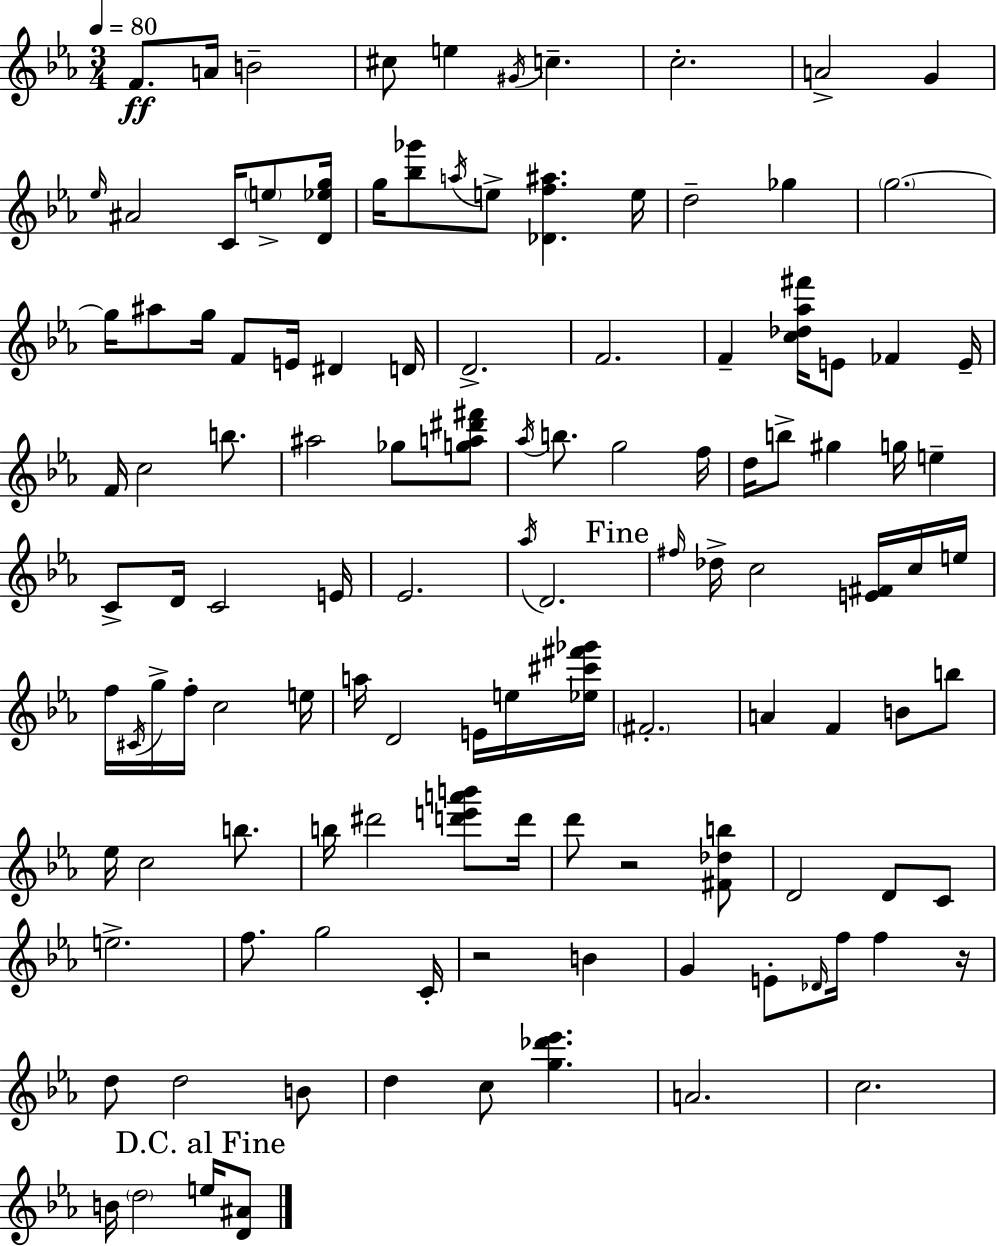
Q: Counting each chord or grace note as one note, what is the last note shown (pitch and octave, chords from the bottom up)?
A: [D4,A#4]